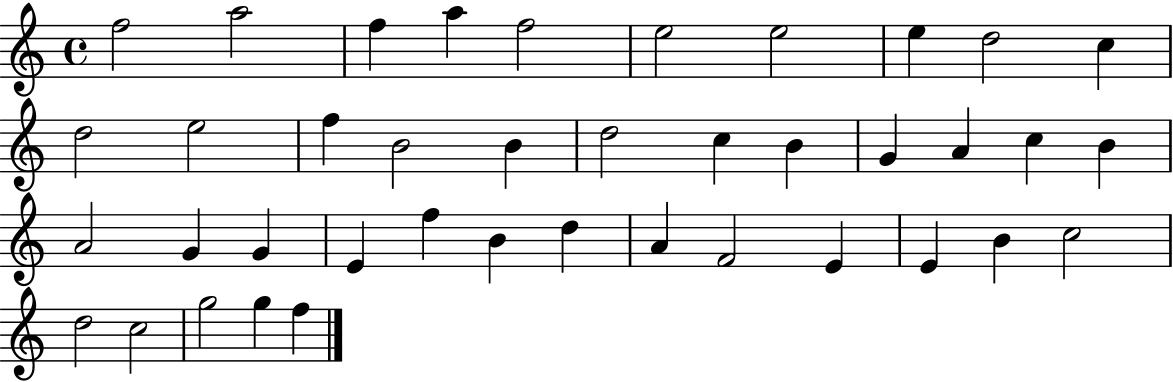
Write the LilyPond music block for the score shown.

{
  \clef treble
  \time 4/4
  \defaultTimeSignature
  \key c \major
  f''2 a''2 | f''4 a''4 f''2 | e''2 e''2 | e''4 d''2 c''4 | \break d''2 e''2 | f''4 b'2 b'4 | d''2 c''4 b'4 | g'4 a'4 c''4 b'4 | \break a'2 g'4 g'4 | e'4 f''4 b'4 d''4 | a'4 f'2 e'4 | e'4 b'4 c''2 | \break d''2 c''2 | g''2 g''4 f''4 | \bar "|."
}